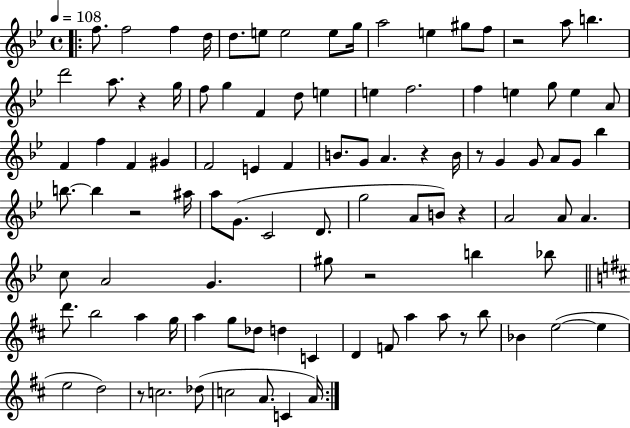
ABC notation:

X:1
T:
M:C
L:1/8
Q:1/4=108
K:Bb
|: f3/2 f4 f2 d/2 | d3/2 =e =e4 =e g/2 | a4 =e2 ^g f | z4 a =b3 |
d'4 a3/2 z2 g/2 | f g2 F2 d =e2 | =e2 f6 | f2 =e2 g =e2 A |
F2 f2 F2 ^G2 | F4 =E2 F2 | =B3/2 G A3 z2 =B/2 | z G2 G A G b2 |
=b3/2- =b2 z4 ^a/2 | a (G3/2 C4 D3/2 | g4 A =B) z2 | A4 A A3 |
c A4 G3 | ^g z4 =b2 _b ||
K:D
d'3/2 b4 a2 g/2 | a2 g _d =d2 =C2 | D2 =F a2 a z b | _B2 (e4- e2 |
e4 d4) | z =c6 (_d | =c4 A3/2 =C2 A/2) :|